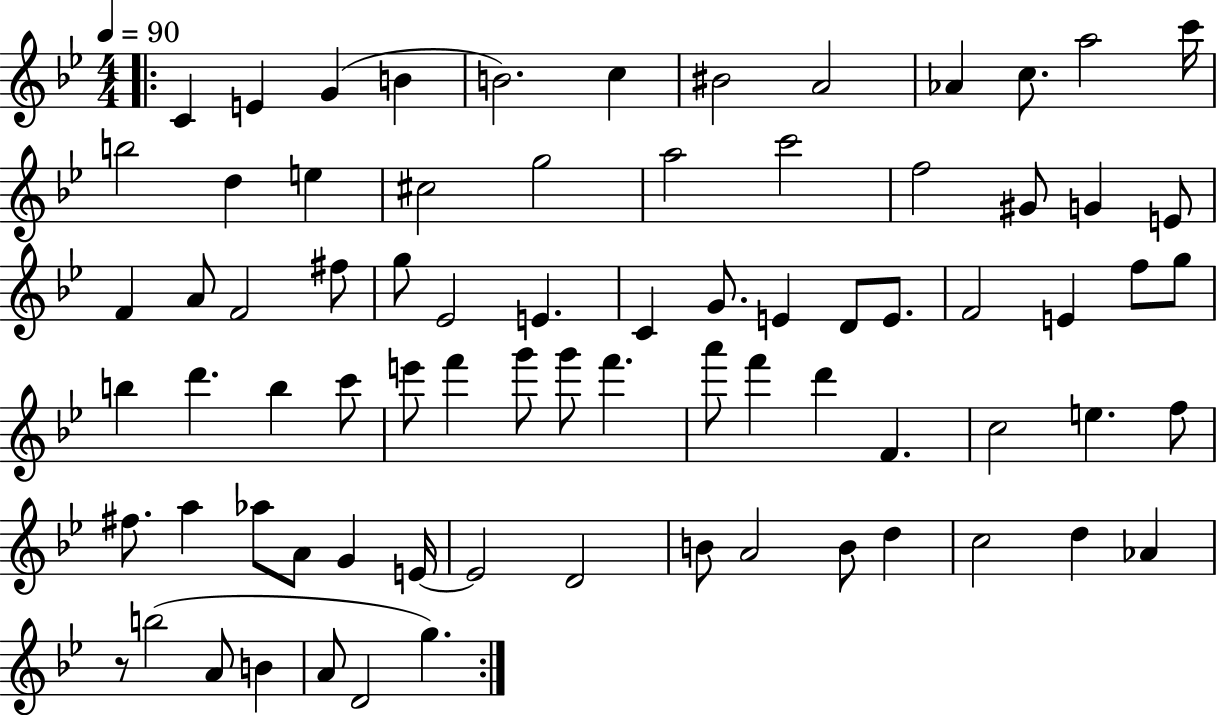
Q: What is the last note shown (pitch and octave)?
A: G5